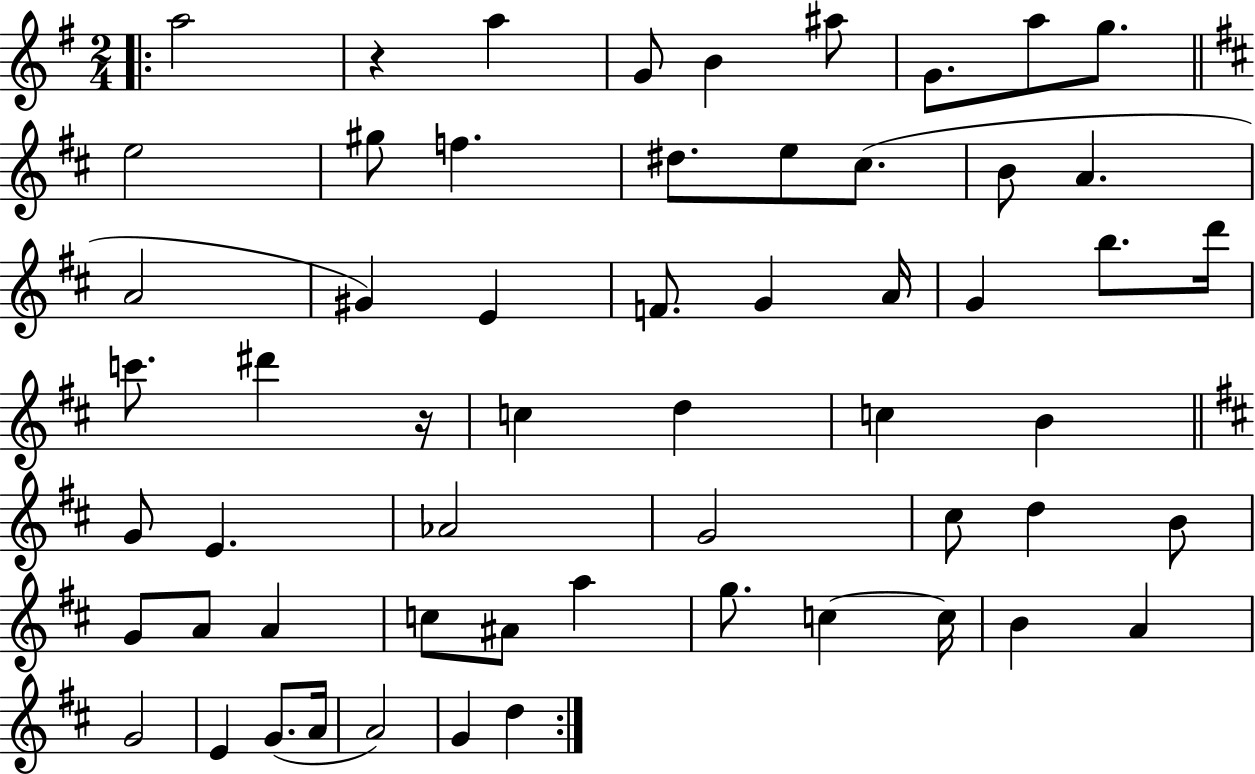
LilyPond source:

{
  \clef treble
  \numericTimeSignature
  \time 2/4
  \key g \major
  \repeat volta 2 { \bar ".|:" a''2 | r4 a''4 | g'8 b'4 ais''8 | g'8. a''8 g''8. | \break \bar "||" \break \key b \minor e''2 | gis''8 f''4. | dis''8. e''8 cis''8.( | b'8 a'4. | \break a'2 | gis'4) e'4 | f'8. g'4 a'16 | g'4 b''8. d'''16 | \break c'''8. dis'''4 r16 | c''4 d''4 | c''4 b'4 | \bar "||" \break \key b \minor g'8 e'4. | aes'2 | g'2 | cis''8 d''4 b'8 | \break g'8 a'8 a'4 | c''8 ais'8 a''4 | g''8. c''4~ c''16 | b'4 a'4 | \break g'2 | e'4 g'8.( a'16 | a'2) | g'4 d''4 | \break }
}